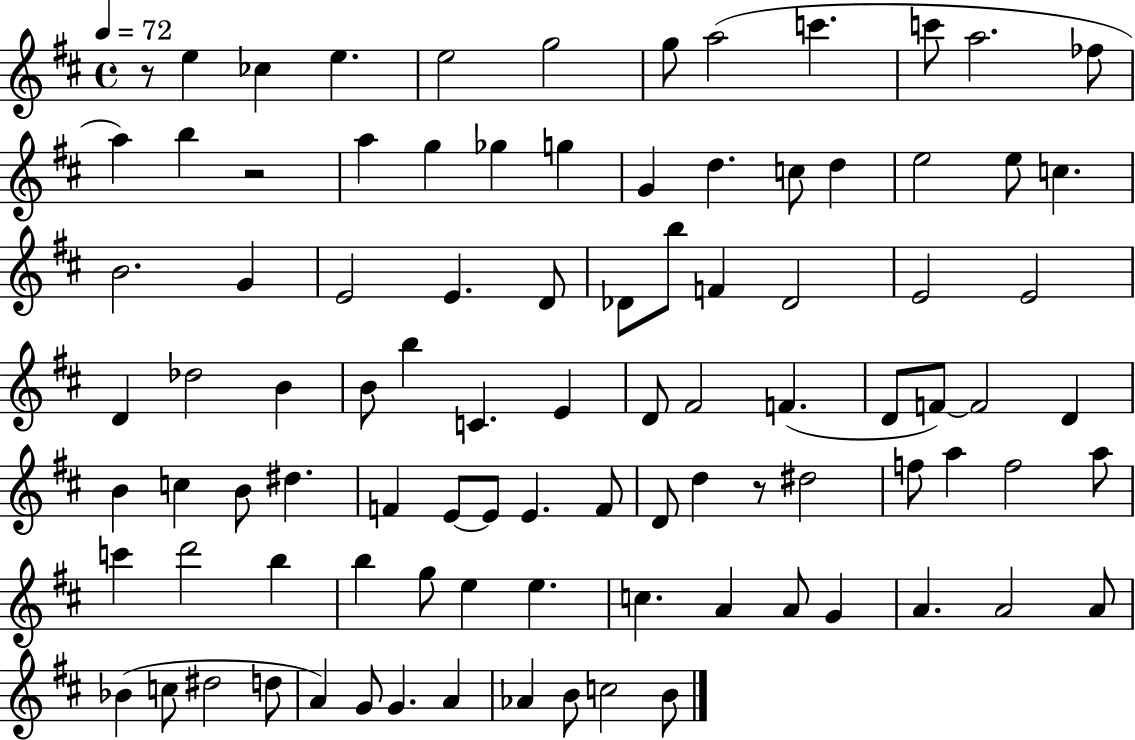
R/e E5/q Cb5/q E5/q. E5/h G5/h G5/e A5/h C6/q. C6/e A5/h. Fb5/e A5/q B5/q R/h A5/q G5/q Gb5/q G5/q G4/q D5/q. C5/e D5/q E5/h E5/e C5/q. B4/h. G4/q E4/h E4/q. D4/e Db4/e B5/e F4/q Db4/h E4/h E4/h D4/q Db5/h B4/q B4/e B5/q C4/q. E4/q D4/e F#4/h F4/q. D4/e F4/e F4/h D4/q B4/q C5/q B4/e D#5/q. F4/q E4/e E4/e E4/q. F4/e D4/e D5/q R/e D#5/h F5/e A5/q F5/h A5/e C6/q D6/h B5/q B5/q G5/e E5/q E5/q. C5/q. A4/q A4/e G4/q A4/q. A4/h A4/e Bb4/q C5/e D#5/h D5/e A4/q G4/e G4/q. A4/q Ab4/q B4/e C5/h B4/e